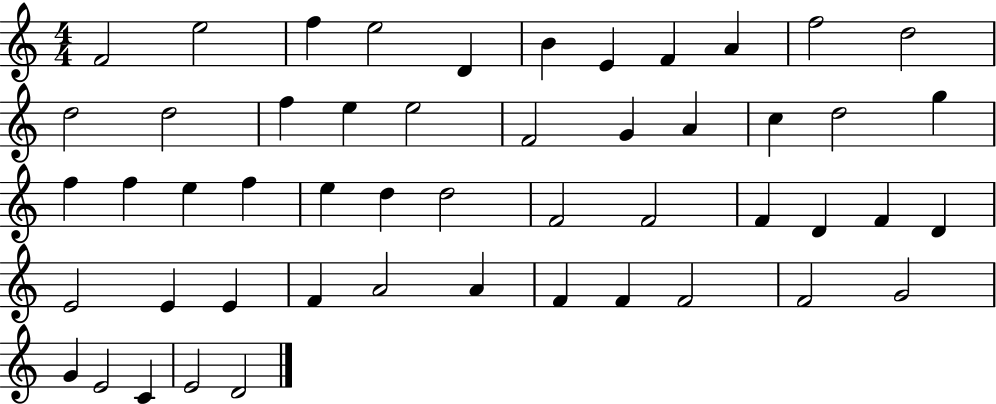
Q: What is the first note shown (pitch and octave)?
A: F4